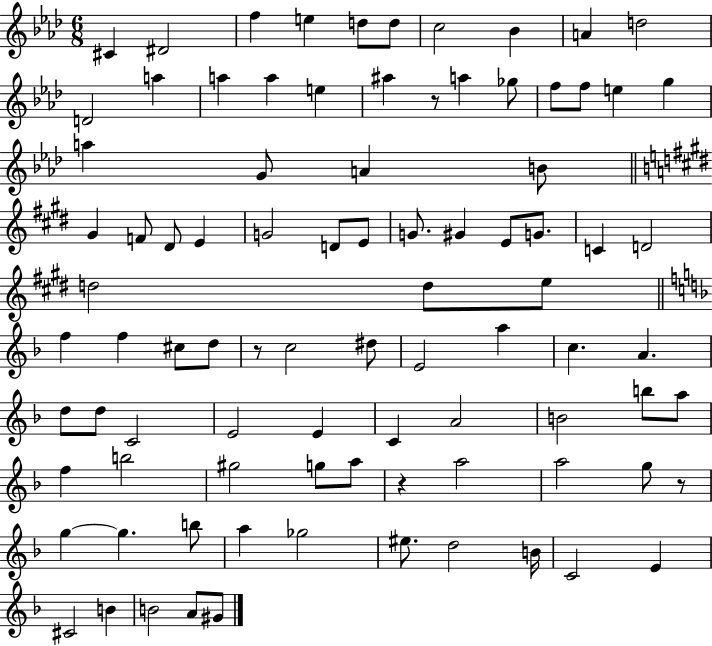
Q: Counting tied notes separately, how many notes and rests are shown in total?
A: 89